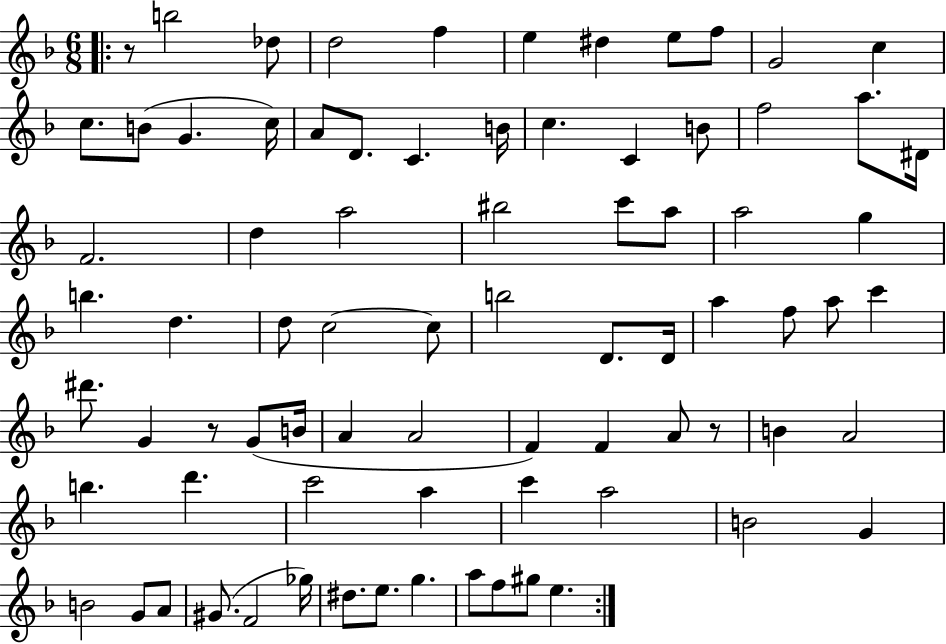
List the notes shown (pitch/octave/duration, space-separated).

R/e B5/h Db5/e D5/h F5/q E5/q D#5/q E5/e F5/e G4/h C5/q C5/e. B4/e G4/q. C5/s A4/e D4/e. C4/q. B4/s C5/q. C4/q B4/e F5/h A5/e. D#4/s F4/h. D5/q A5/h B#5/h C6/e A5/e A5/h G5/q B5/q. D5/q. D5/e C5/h C5/e B5/h D4/e. D4/s A5/q F5/e A5/e C6/q D#6/e. G4/q R/e G4/e B4/s A4/q A4/h F4/q F4/q A4/e R/e B4/q A4/h B5/q. D6/q. C6/h A5/q C6/q A5/h B4/h G4/q B4/h G4/e A4/e G#4/e. F4/h Gb5/s D#5/e. E5/e. G5/q. A5/e F5/e G#5/e E5/q.